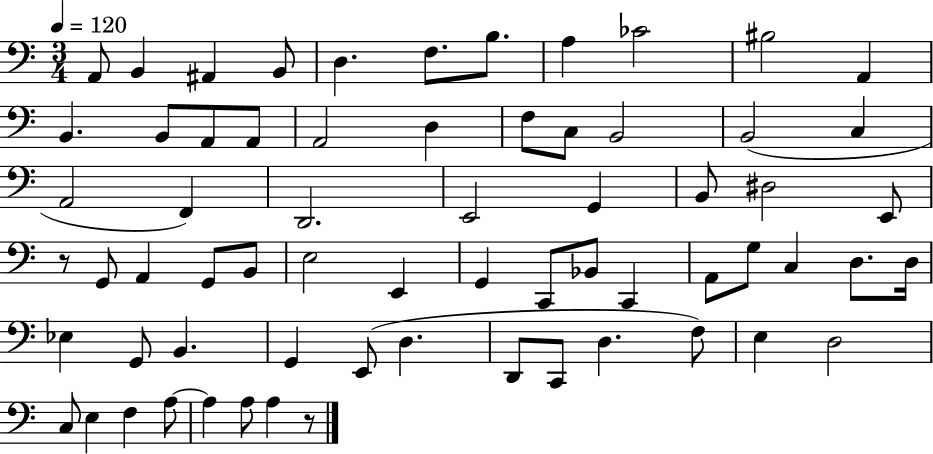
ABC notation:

X:1
T:
M:3/4
L:1/8
Q:1/4=120
K:C clef=bass
A,, B,,2 ^A,,2 B,, | D,3 F,3/2 B,3/2 | A,2 _C4 | ^B,4 A,,2 |
B,,3 B,, A,, A,, | A,,4 D,2 | F, C, B,,4 | (B,,4 C,2 |
A,,4 F,,2) | D,,6 | E,,4 G,,2 | B,, ^D,4 E,, |
z G,, A,,2 G,, B,, | E,4 E,,2 | G,,2 C,, _B,, C,,2 | A,, G, C,2 D,3/2 D,/2 |
_E,2 G,, B,,3 | G,,2 (E,, D,3 | D,, C,, D,3 F,) | E,2 D,4 |
C, E,2 F,2 A,- | A,2 A, A,2 z |]